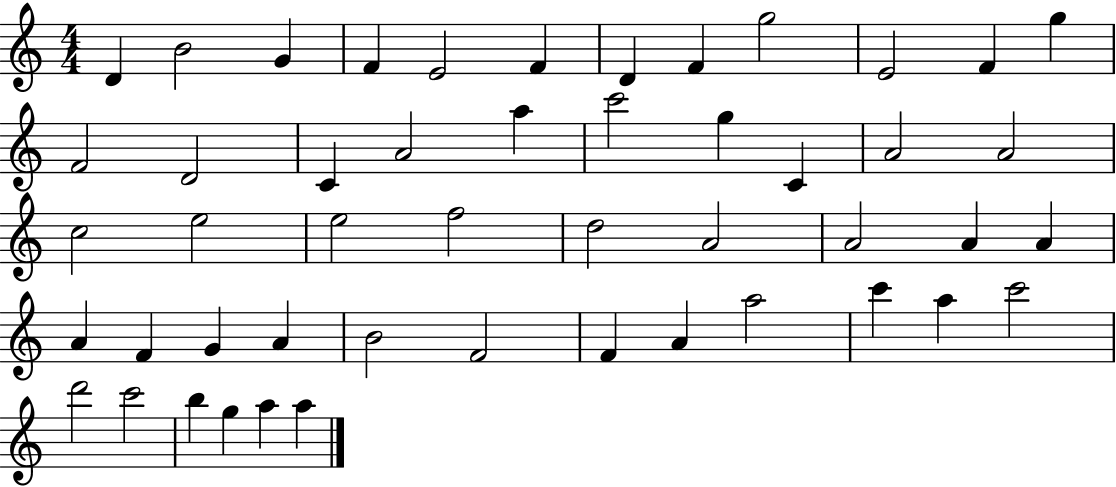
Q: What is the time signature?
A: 4/4